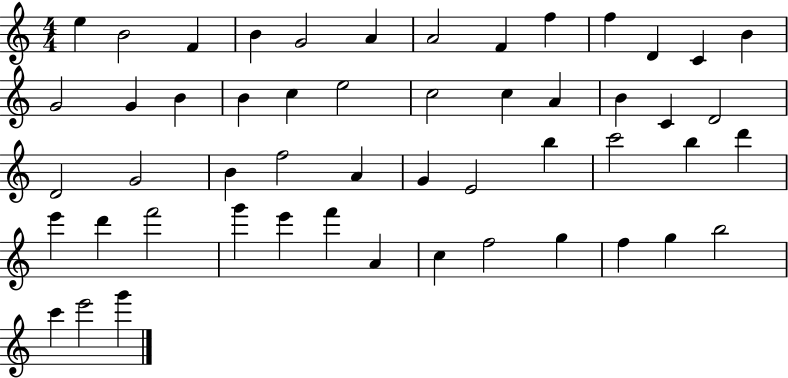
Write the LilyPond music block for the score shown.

{
  \clef treble
  \numericTimeSignature
  \time 4/4
  \key c \major
  e''4 b'2 f'4 | b'4 g'2 a'4 | a'2 f'4 f''4 | f''4 d'4 c'4 b'4 | \break g'2 g'4 b'4 | b'4 c''4 e''2 | c''2 c''4 a'4 | b'4 c'4 d'2 | \break d'2 g'2 | b'4 f''2 a'4 | g'4 e'2 b''4 | c'''2 b''4 d'''4 | \break e'''4 d'''4 f'''2 | g'''4 e'''4 f'''4 a'4 | c''4 f''2 g''4 | f''4 g''4 b''2 | \break c'''4 e'''2 g'''4 | \bar "|."
}